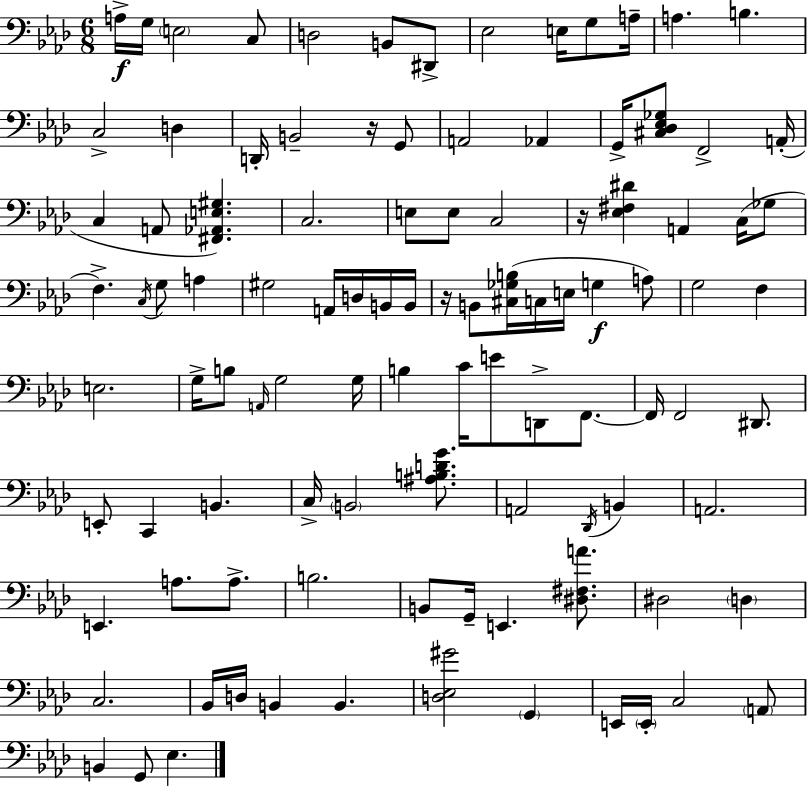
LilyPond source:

{
  \clef bass
  \numericTimeSignature
  \time 6/8
  \key aes \major
  a16->\f g16 \parenthesize e2 c8 | d2 b,8 dis,8-> | ees2 e16 g8 a16-- | a4. b4. | \break c2-> d4 | d,16-. b,2-- r16 g,8 | a,2 aes,4 | g,16-> <cis des ees ges>8 f,2-> a,16-.( | \break c4 a,8 <fis, aes, e gis>4.) | c2. | e8 e8 c2 | r16 <ees fis dis'>4 a,4 c16( ges8 | \break f4.->) \acciaccatura { c16 } g8 a4 | gis2 a,16 d16 b,16 b,16 | r16 b,8 <cis ges b>16( c16 e16 g4\f a8) | g2 f4 | \break e2. | g16-> b8 \grace { a,16 } g2 g16 | b4 c'16 e'8 d,8-> f,8.~ | f,16 f,2 dis,8. | \break e,8-. c,4 b,4. | c16-> \parenthesize b,2 <ais b d' g'>8. | a,2 \acciaccatura { des,16 } b,4 | a,2. | \break e,4. a8. a8.-> | b2. | b,8 g,16-- e,4. <dis fis a'>8. | dis2 \parenthesize d4 | \break c2. | bes,16 d16 b,4 b,4. | <d ees gis'>2 \parenthesize g,4 | e,16 \parenthesize e,16-. c2 \parenthesize a,8 | \break b,4 g,8 ees4. | \bar "|."
}